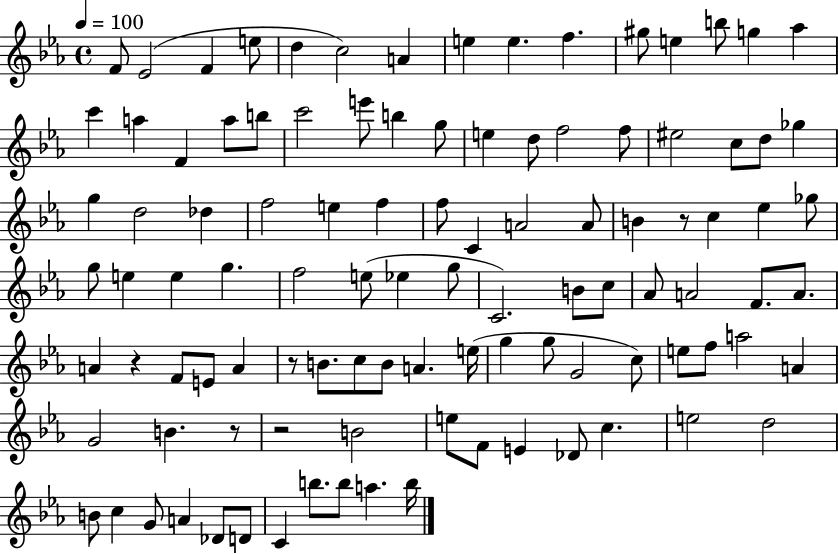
{
  \clef treble
  \time 4/4
  \defaultTimeSignature
  \key ees \major
  \tempo 4 = 100
  f'8 ees'2( f'4 e''8 | d''4 c''2) a'4 | e''4 e''4. f''4. | gis''8 e''4 b''8 g''4 aes''4 | \break c'''4 a''4 f'4 a''8 b''8 | c'''2 e'''8 b''4 g''8 | e''4 d''8 f''2 f''8 | eis''2 c''8 d''8 ges''4 | \break g''4 d''2 des''4 | f''2 e''4 f''4 | f''8 c'4 a'2 a'8 | b'4 r8 c''4 ees''4 ges''8 | \break g''8 e''4 e''4 g''4. | f''2 e''8( ees''4 g''8 | c'2.) b'8 c''8 | aes'8 a'2 f'8. a'8. | \break a'4 r4 f'8 e'8 a'4 | r8 b'8. c''8 b'8 a'4. e''16( | g''4 g''8 g'2 c''8) | e''8 f''8 a''2 a'4 | \break g'2 b'4. r8 | r2 b'2 | e''8 f'8 e'4 des'8 c''4. | e''2 d''2 | \break b'8 c''4 g'8 a'4 des'8 d'8 | c'4 b''8. b''8 a''4. b''16 | \bar "|."
}